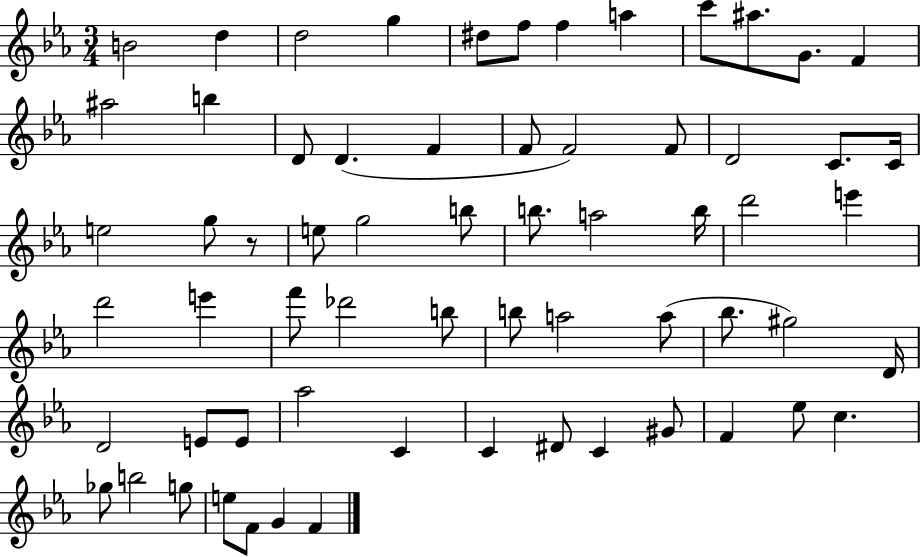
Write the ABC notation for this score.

X:1
T:
M:3/4
L:1/8
K:Eb
=B4 d2 | d4 g2 | ^d f f2 =a2 | c' ^a3/2 G3/2 F2 |
^a4 =b2 | D (D3 F2 | F F4) F | D4 C3/2 C/2 |
=e4 g z | =e g4 =b | =b3/2 =a4 =b/2 | d'4 =e'2 |
d'4 =e'2 | f' _d'4 =b | =b =a4 (=a | b3/2 ^g4) D/2 |
D4 =E =E | a4 C2 | C2 ^D C2 ^G | F2 e c3 |
_g =b4 =g | =e F G2 F2 |]